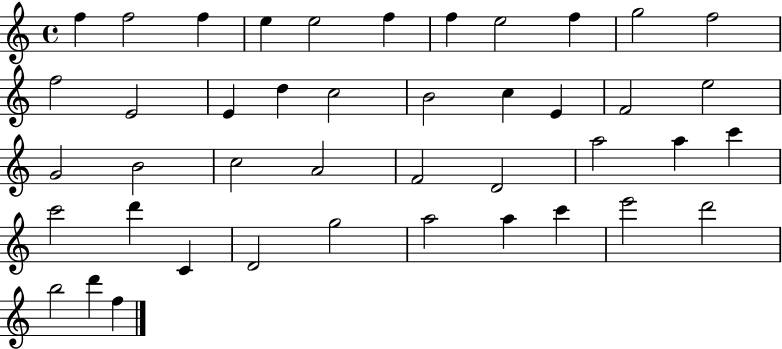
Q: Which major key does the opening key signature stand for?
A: C major